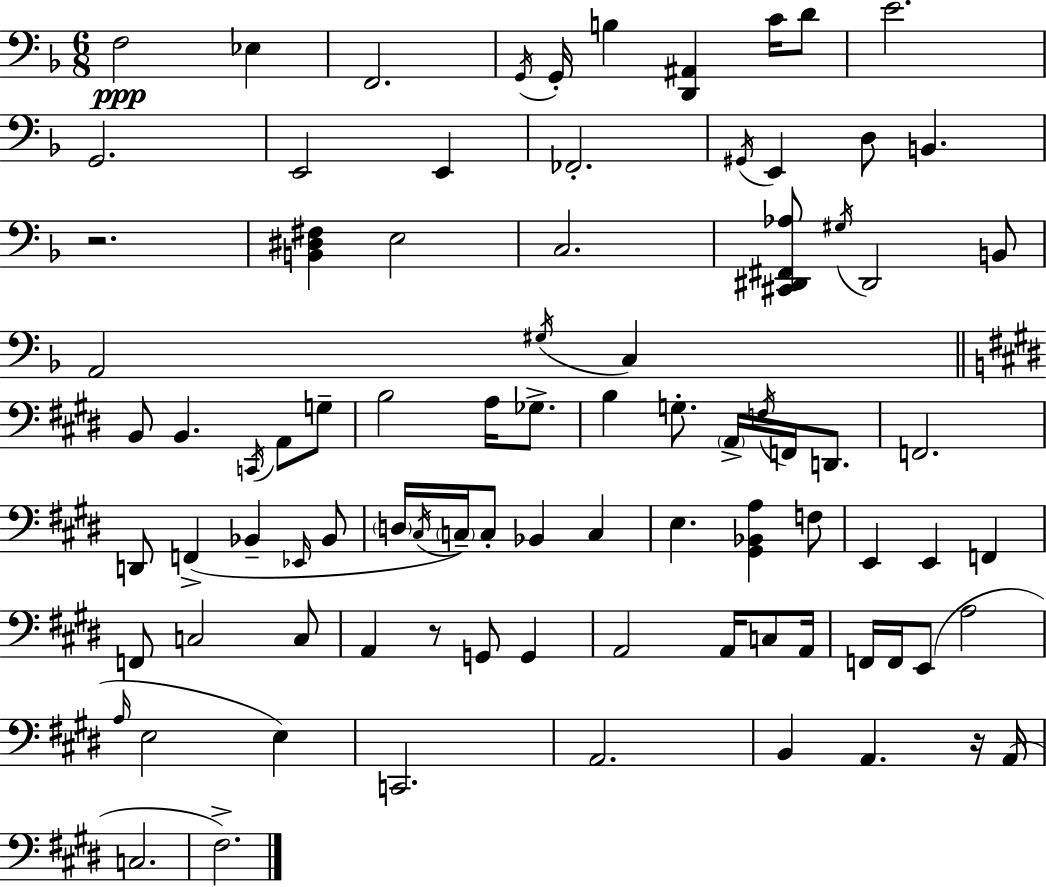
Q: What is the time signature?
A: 6/8